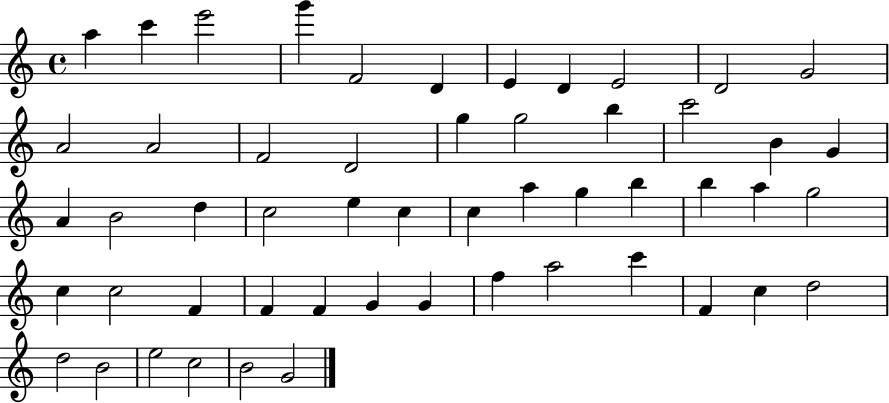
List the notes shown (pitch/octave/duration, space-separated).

A5/q C6/q E6/h G6/q F4/h D4/q E4/q D4/q E4/h D4/h G4/h A4/h A4/h F4/h D4/h G5/q G5/h B5/q C6/h B4/q G4/q A4/q B4/h D5/q C5/h E5/q C5/q C5/q A5/q G5/q B5/q B5/q A5/q G5/h C5/q C5/h F4/q F4/q F4/q G4/q G4/q F5/q A5/h C6/q F4/q C5/q D5/h D5/h B4/h E5/h C5/h B4/h G4/h